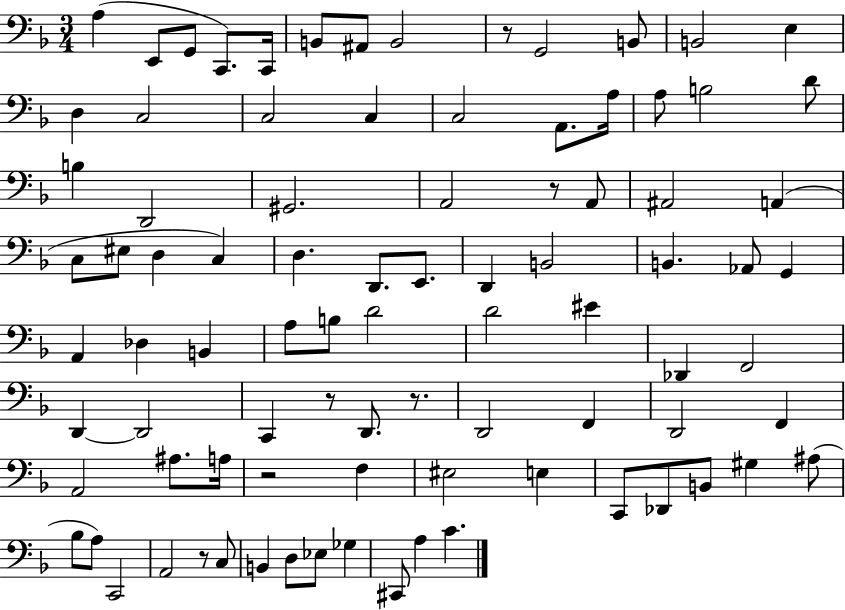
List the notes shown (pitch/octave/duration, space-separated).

A3/q E2/e G2/e C2/e. C2/s B2/e A#2/e B2/h R/e G2/h B2/e B2/h E3/q D3/q C3/h C3/h C3/q C3/h A2/e. A3/s A3/e B3/h D4/e B3/q D2/h G#2/h. A2/h R/e A2/e A#2/h A2/q C3/e E#3/e D3/q C3/q D3/q. D2/e. E2/e. D2/q B2/h B2/q. Ab2/e G2/q A2/q Db3/q B2/q A3/e B3/e D4/h D4/h E#4/q Db2/q F2/h D2/q D2/h C2/q R/e D2/e. R/e. D2/h F2/q D2/h F2/q A2/h A#3/e. A3/s R/h F3/q E#3/h E3/q C2/e Db2/e B2/e G#3/q A#3/e Bb3/e A3/e C2/h A2/h R/e C3/e B2/q D3/e Eb3/e Gb3/q C#2/e A3/q C4/q.